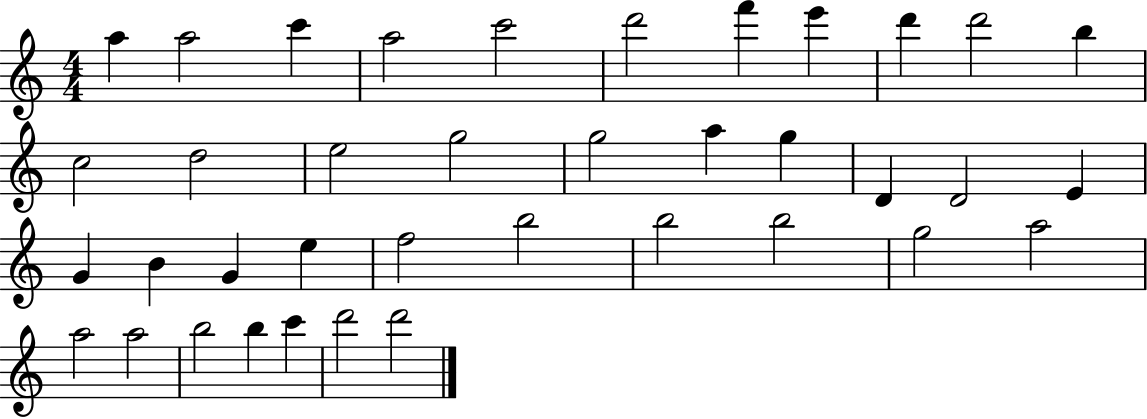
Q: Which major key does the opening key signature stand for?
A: C major